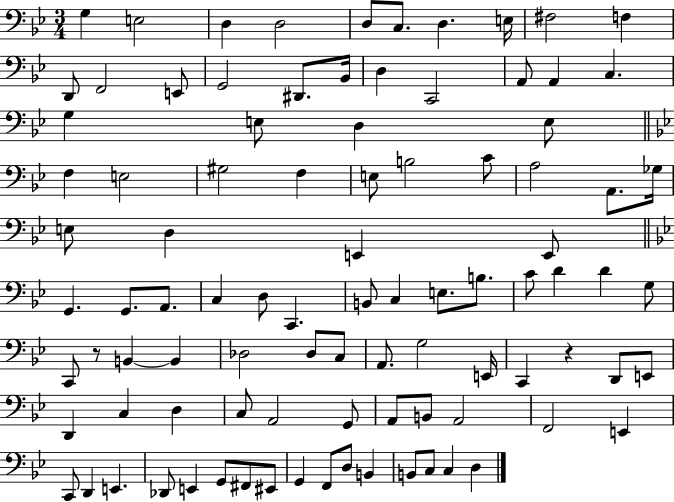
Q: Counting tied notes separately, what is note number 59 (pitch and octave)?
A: C3